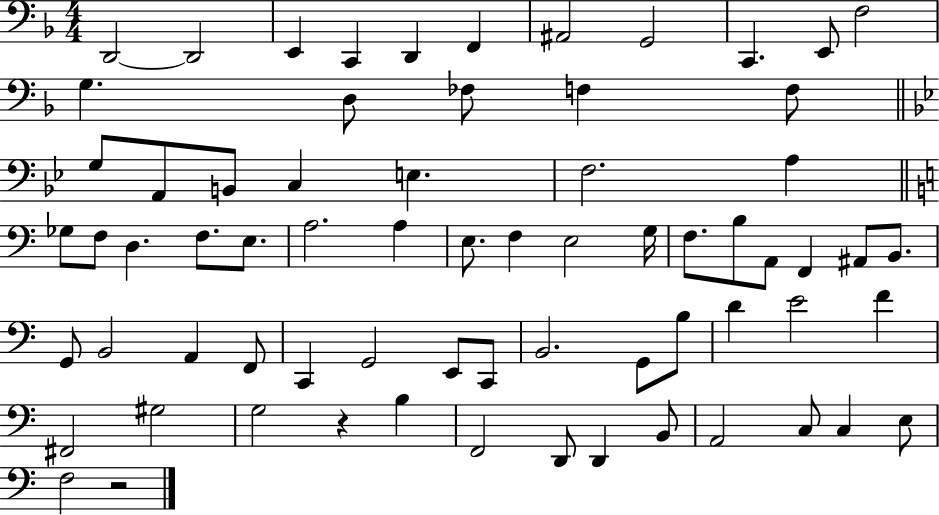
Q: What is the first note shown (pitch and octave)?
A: D2